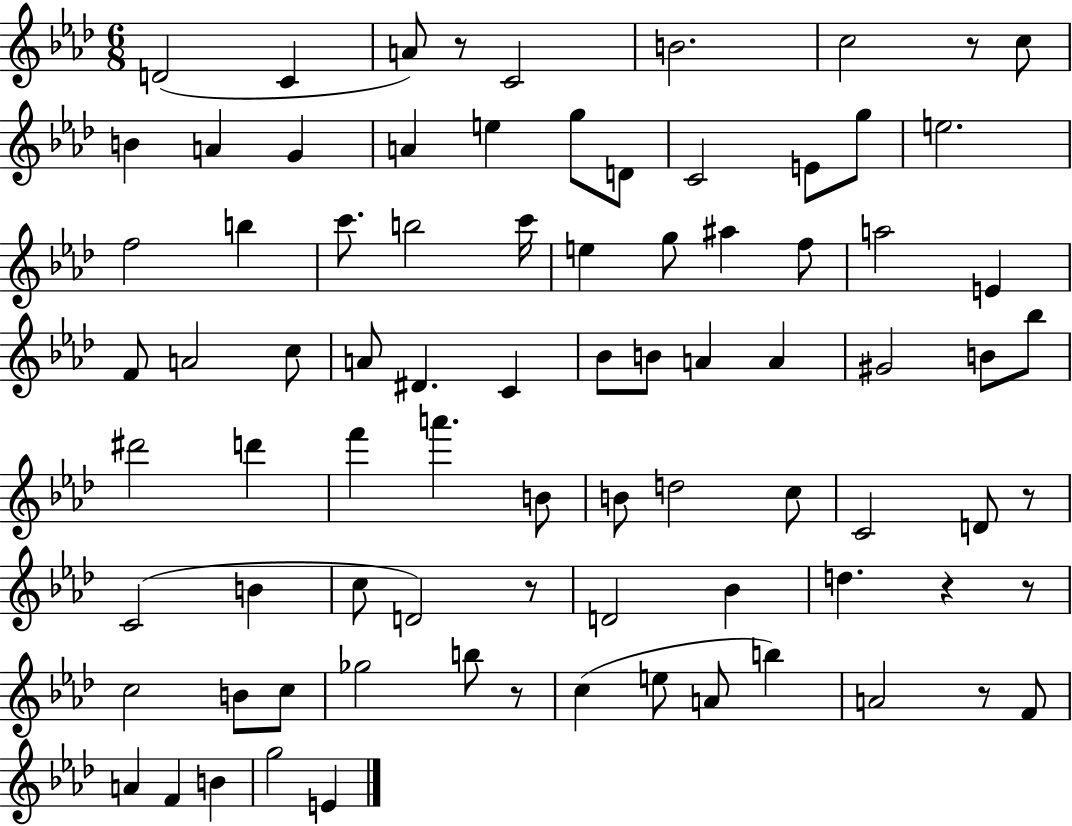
{
  \clef treble
  \numericTimeSignature
  \time 6/8
  \key aes \major
  d'2( c'4 | a'8) r8 c'2 | b'2. | c''2 r8 c''8 | \break b'4 a'4 g'4 | a'4 e''4 g''8 d'8 | c'2 e'8 g''8 | e''2. | \break f''2 b''4 | c'''8. b''2 c'''16 | e''4 g''8 ais''4 f''8 | a''2 e'4 | \break f'8 a'2 c''8 | a'8 dis'4. c'4 | bes'8 b'8 a'4 a'4 | gis'2 b'8 bes''8 | \break dis'''2 d'''4 | f'''4 a'''4. b'8 | b'8 d''2 c''8 | c'2 d'8 r8 | \break c'2( b'4 | c''8 d'2) r8 | d'2 bes'4 | d''4. r4 r8 | \break c''2 b'8 c''8 | ges''2 b''8 r8 | c''4( e''8 a'8 b''4) | a'2 r8 f'8 | \break a'4 f'4 b'4 | g''2 e'4 | \bar "|."
}